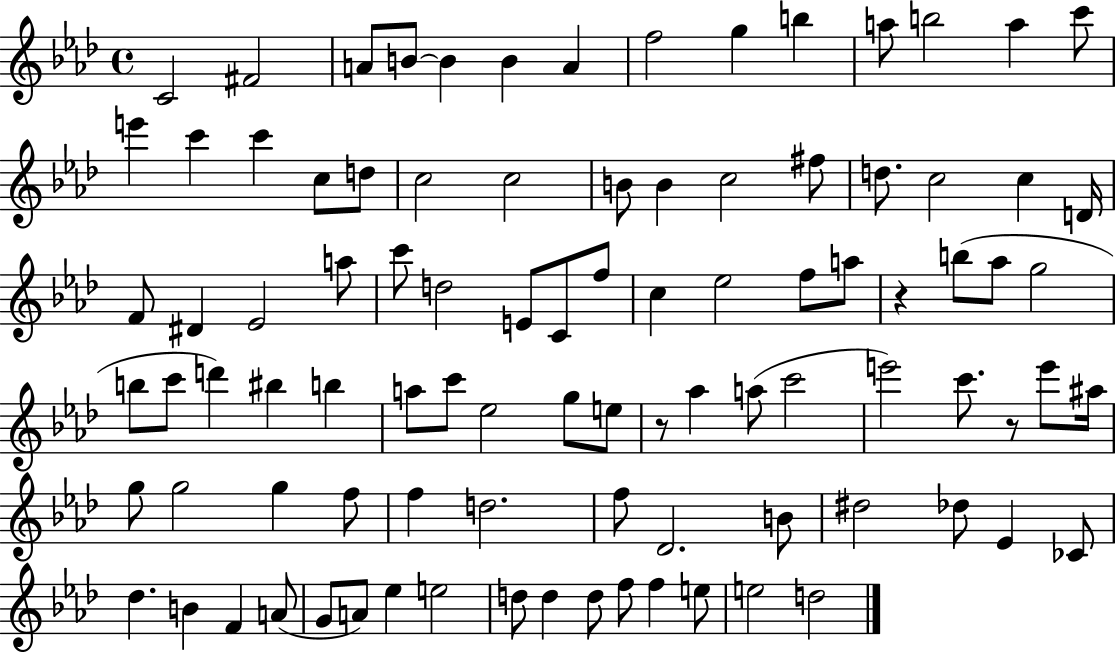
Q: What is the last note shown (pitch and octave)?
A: D5